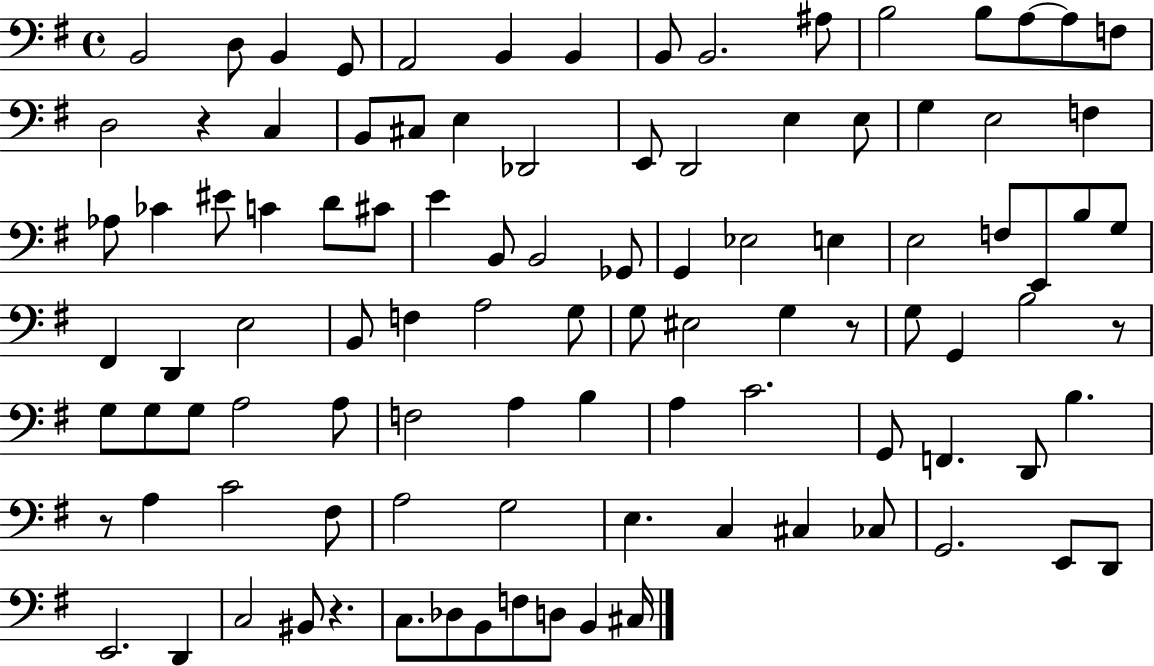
X:1
T:
M:C
L:1/8
K:G clef=bass
B,,4 D, B,,2 G,, | A,,4 B,,2 B,,2 | B,, B,,6 ^A, | B,4 B, A,- A, =F, |
D,4 z2 C,2 | B,, ^C, E,2 _D,,4 | E,, D,,4 E,2 E, | G,2 E,4 =F,2 |
_A, _C2 ^E =C2 D ^C | E2 B,, B,,4 _G,, | G,,2 _E,4 =E,2 | E,4 =F, E,, B, G, |
F,,2 D,,2 E,4 | B,, =F,2 A,4 G, | G, ^E,4 G,2 z | G, G,,2 B,4 z |
G, G, G, A,4 A, | =F,4 A,2 B,2 | A,2 C6 | G,, =F,,3 D,, B,3 |
z A,2 C4 F, | A,4 G,4 | E,3 C,2 ^C,2 _C, | G,,6 E,, D,, |
E,,6 D,,2 | C,4 ^B,, z3 | C,3/2 _D, B,, =F, =D, B,,2 ^C,/2 |]